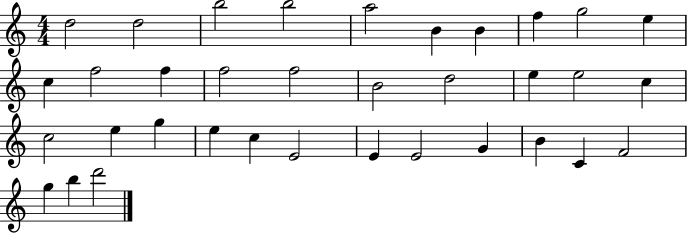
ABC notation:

X:1
T:
M:4/4
L:1/8
K:C
d4 d4 | b4 b4 | a4 B2 B2 | f2 g4 e2 |
c2 f4 f2 | f4 f4 | B4 d4 | e2 e4 c2 |
c4 e2 g2 | e2 c2 E4 | E2 E4 G2 | B2 C2 F4 |
g2 b2 d'4 |]